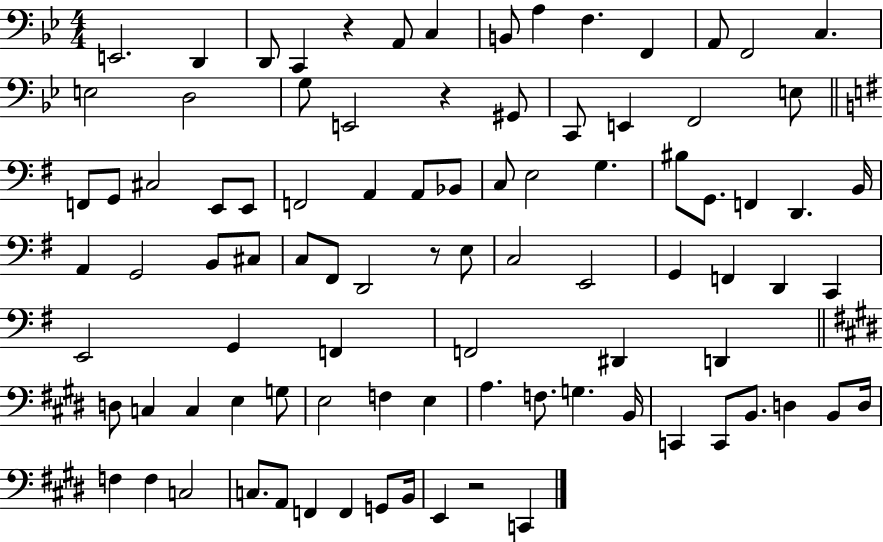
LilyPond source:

{
  \clef bass
  \numericTimeSignature
  \time 4/4
  \key bes \major
  e,2. d,4 | d,8 c,4 r4 a,8 c4 | b,8 a4 f4. f,4 | a,8 f,2 c4. | \break e2 d2 | g8 e,2 r4 gis,8 | c,8 e,4 f,2 e8 | \bar "||" \break \key g \major f,8 g,8 cis2 e,8 e,8 | f,2 a,4 a,8 bes,8 | c8 e2 g4. | bis8 g,8. f,4 d,4. b,16 | \break a,4 g,2 b,8 cis8 | c8 fis,8 d,2 r8 e8 | c2 e,2 | g,4 f,4 d,4 c,4 | \break e,2 g,4 f,4 | f,2 dis,4 d,4 | \bar "||" \break \key e \major d8 c4 c4 e4 g8 | e2 f4 e4 | a4. f8. g4. b,16 | c,4 c,8 b,8. d4 b,8 d16 | \break f4 f4 c2 | c8. a,8 f,4 f,4 g,8 b,16 | e,4 r2 c,4 | \bar "|."
}